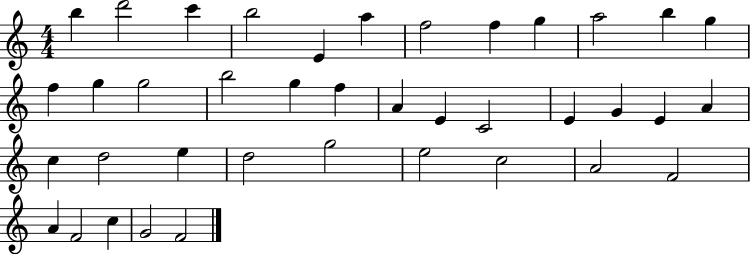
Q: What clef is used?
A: treble